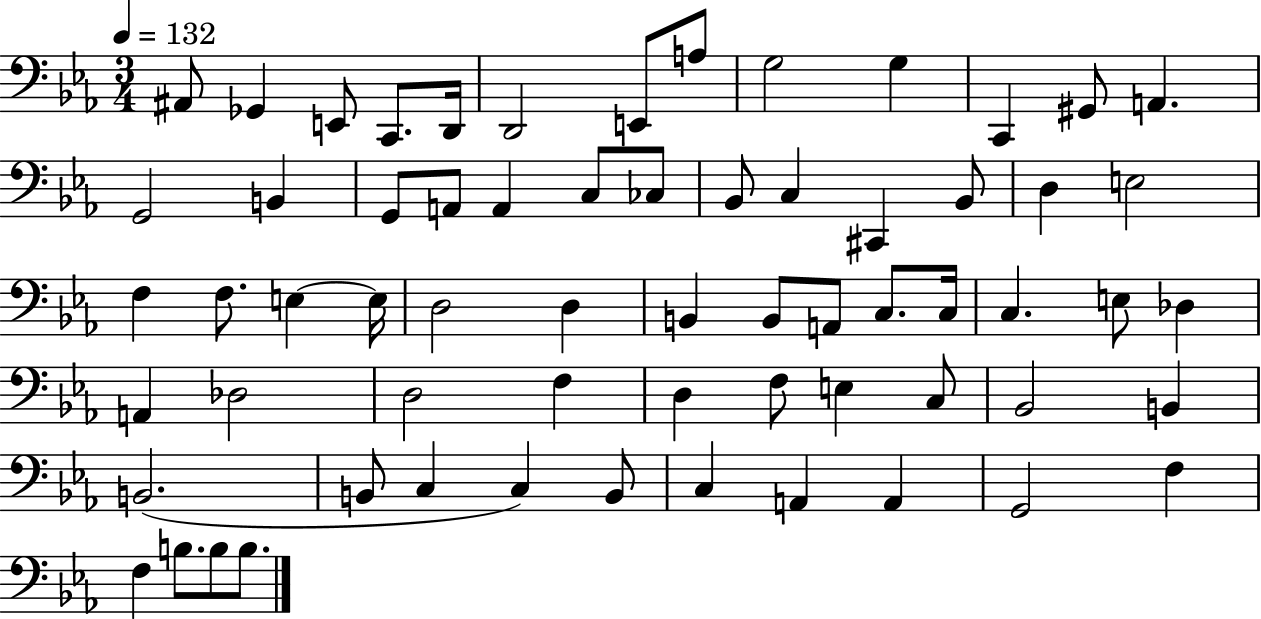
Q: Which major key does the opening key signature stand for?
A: Eb major